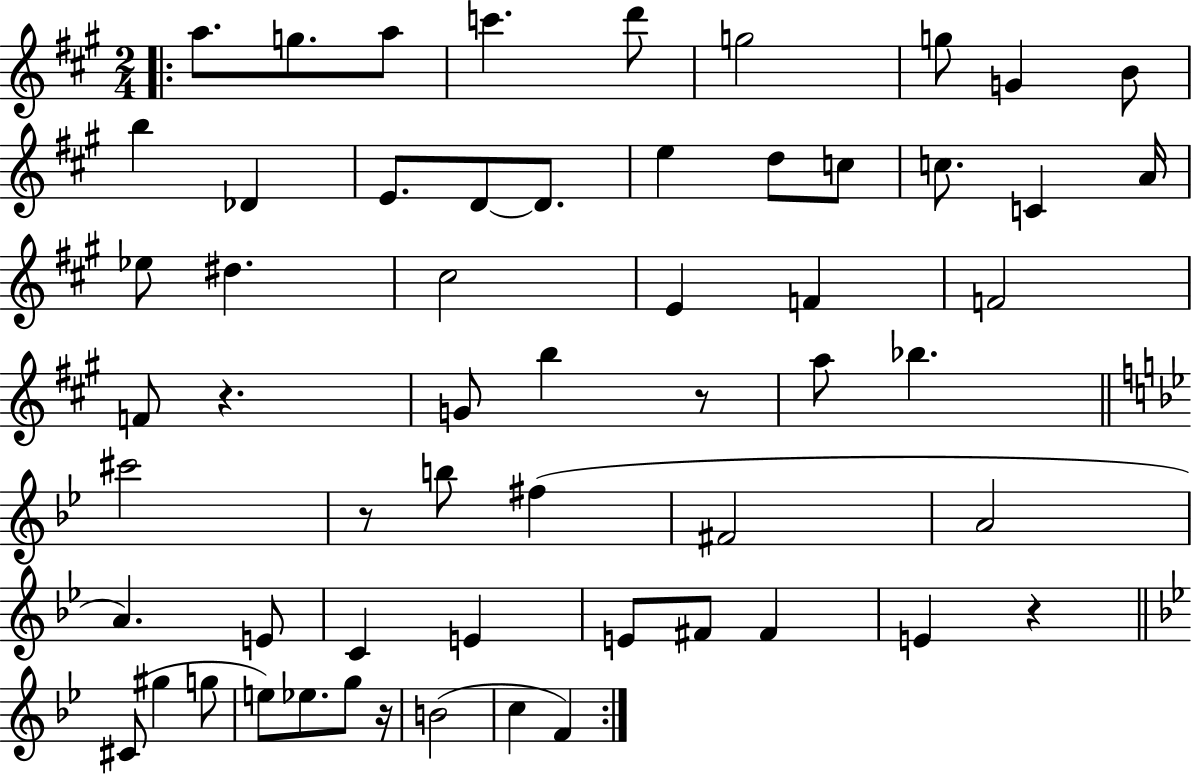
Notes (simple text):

A5/e. G5/e. A5/e C6/q. D6/e G5/h G5/e G4/q B4/e B5/q Db4/q E4/e. D4/e D4/e. E5/q D5/e C5/e C5/e. C4/q A4/s Eb5/e D#5/q. C#5/h E4/q F4/q F4/h F4/e R/q. G4/e B5/q R/e A5/e Bb5/q. C#6/h R/e B5/e F#5/q F#4/h A4/h A4/q. E4/e C4/q E4/q E4/e F#4/e F#4/q E4/q R/q C#4/e G#5/q G5/e E5/e Eb5/e. G5/e R/s B4/h C5/q F4/q